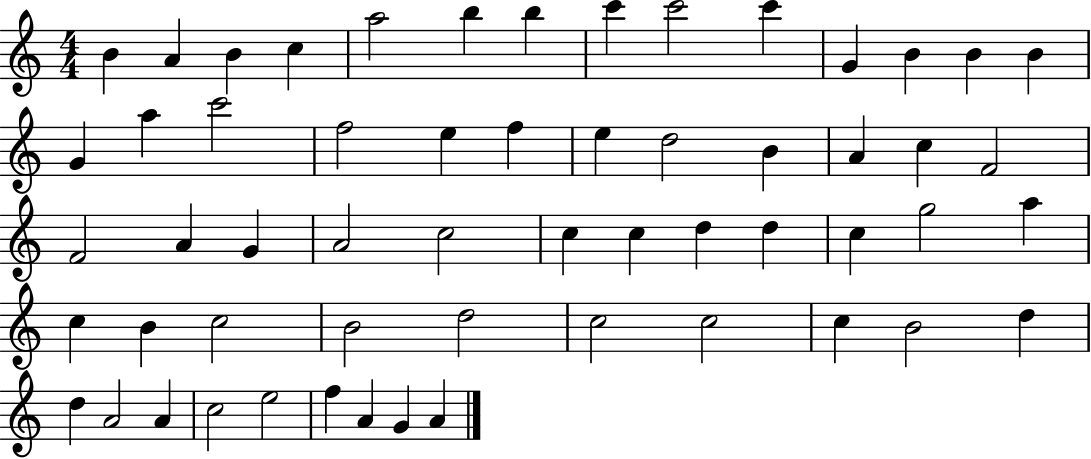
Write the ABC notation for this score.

X:1
T:
M:4/4
L:1/8
K:C
B2 A2 B2 c2 | a4 b2 b2 | c'2 c'4 c'2 | G2 B2 B2 B2 |
G2 a2 c'4 | f4 e2 f2 | e2 d4 B2 | A2 c2 F4 |
F4 A2 G2 | A4 c4 | c2 c2 d2 d2 | c2 g4 a2 |
c2 B2 c4 | B4 d4 | c4 c4 | c2 B4 d2 |
d2 A4 A2 | c4 e4 | f2 A2 G2 A2 |]